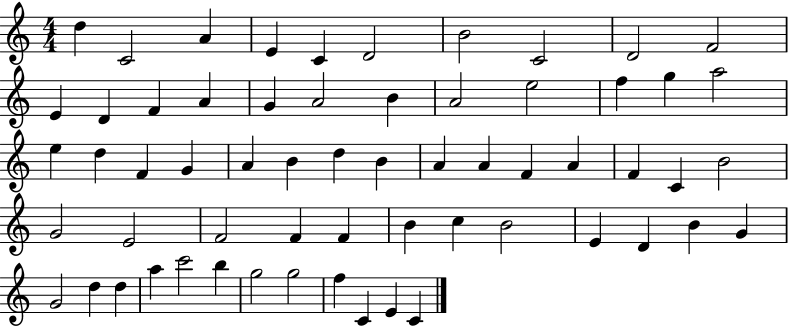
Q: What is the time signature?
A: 4/4